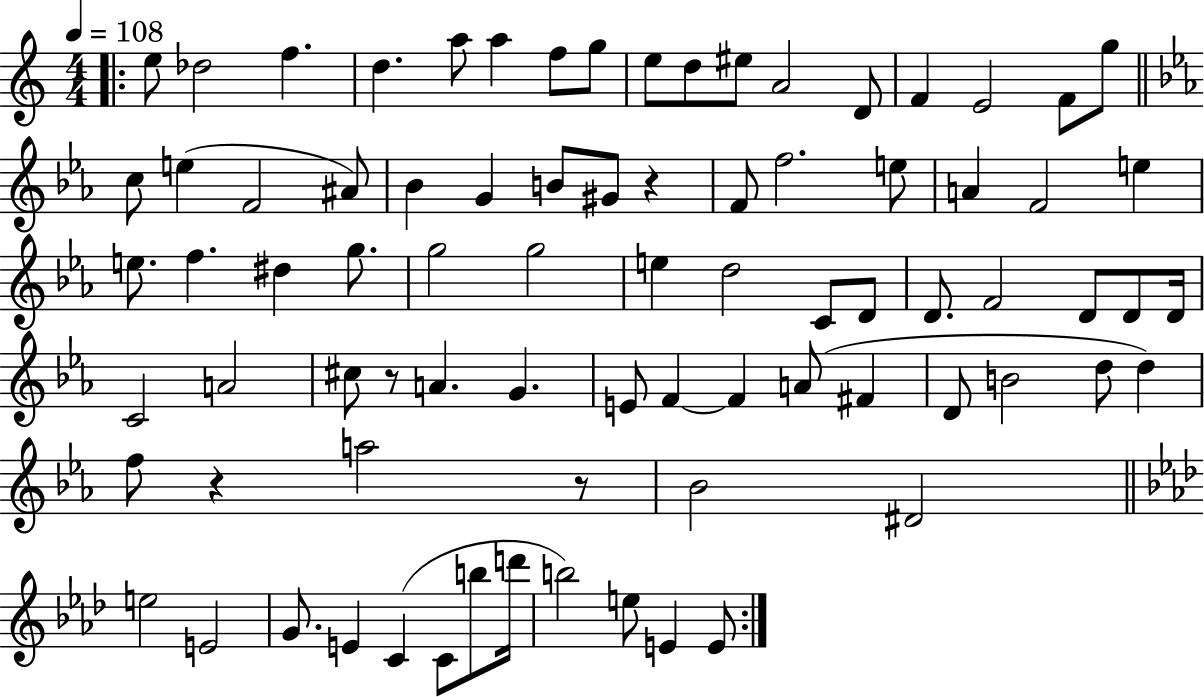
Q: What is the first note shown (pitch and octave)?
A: E5